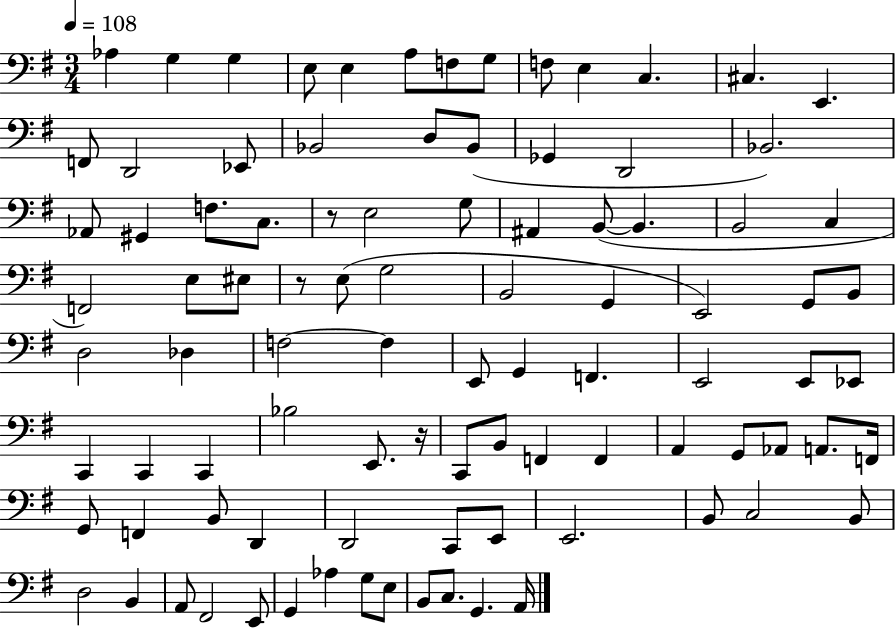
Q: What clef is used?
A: bass